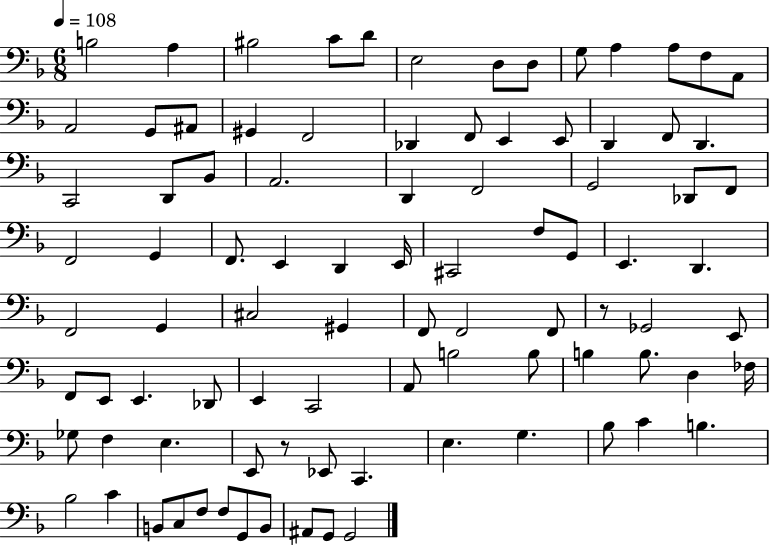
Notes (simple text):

B3/h A3/q B#3/h C4/e D4/e E3/h D3/e D3/e G3/e A3/q A3/e F3/e A2/e A2/h G2/e A#2/e G#2/q F2/h Db2/q F2/e E2/q E2/e D2/q F2/e D2/q. C2/h D2/e Bb2/e A2/h. D2/q F2/h G2/h Db2/e F2/e F2/h G2/q F2/e. E2/q D2/q E2/s C#2/h F3/e G2/e E2/q. D2/q. F2/h G2/q C#3/h G#2/q F2/e F2/h F2/e R/e Gb2/h E2/e F2/e E2/e E2/q. Db2/e E2/q C2/h A2/e B3/h B3/e B3/q B3/e. D3/q Fb3/s Gb3/e F3/q E3/q. E2/e R/e Eb2/e C2/q. E3/q. G3/q. Bb3/e C4/q B3/q. Bb3/h C4/q B2/e C3/e F3/e F3/e G2/e B2/e A#2/e G2/e G2/h